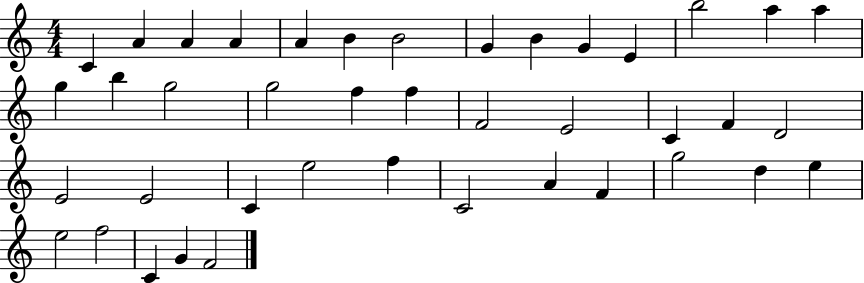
{
  \clef treble
  \numericTimeSignature
  \time 4/4
  \key c \major
  c'4 a'4 a'4 a'4 | a'4 b'4 b'2 | g'4 b'4 g'4 e'4 | b''2 a''4 a''4 | \break g''4 b''4 g''2 | g''2 f''4 f''4 | f'2 e'2 | c'4 f'4 d'2 | \break e'2 e'2 | c'4 e''2 f''4 | c'2 a'4 f'4 | g''2 d''4 e''4 | \break e''2 f''2 | c'4 g'4 f'2 | \bar "|."
}